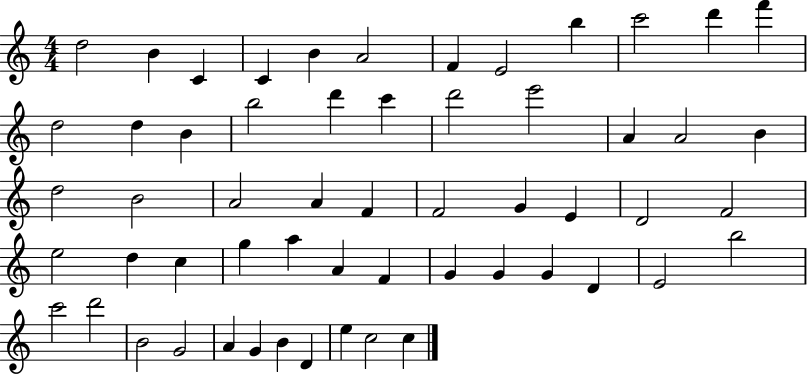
D5/h B4/q C4/q C4/q B4/q A4/h F4/q E4/h B5/q C6/h D6/q F6/q D5/h D5/q B4/q B5/h D6/q C6/q D6/h E6/h A4/q A4/h B4/q D5/h B4/h A4/h A4/q F4/q F4/h G4/q E4/q D4/h F4/h E5/h D5/q C5/q G5/q A5/q A4/q F4/q G4/q G4/q G4/q D4/q E4/h B5/h C6/h D6/h B4/h G4/h A4/q G4/q B4/q D4/q E5/q C5/h C5/q